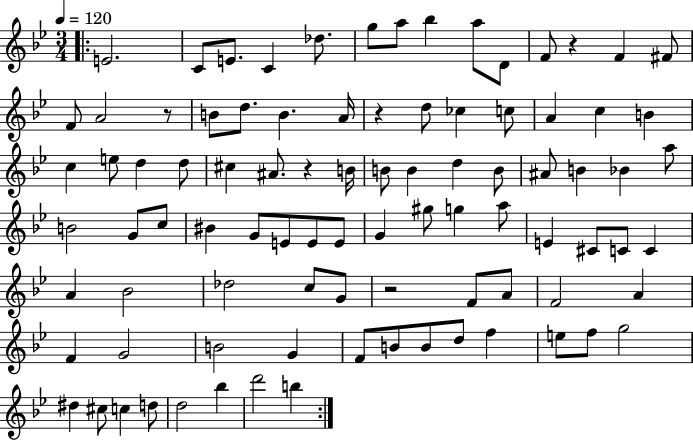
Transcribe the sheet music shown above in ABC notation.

X:1
T:
M:3/4
L:1/8
Q:1/4=120
K:Bb
|: =E6 | C =E3/2 C2 _d3/2 | g a b2 a D | F z2 F2 ^F |
F A4 z | =B d3/2 =B3 A/2 | z2 d _c2 =c | A2 c2 =B2 |
c2 =e d2 d | ^c2 ^A3/2 z2 =B/2 | =B =B2 d2 =B | ^A =B2 _B2 =a |
=B4 G c | ^B2 G =E =E =E | G2 ^g =g2 a | =E2 ^C =C =C2 |
A2 B4 | _d4 c G | z4 F A | F4 A2 |
F2 G4 | =B4 G2 | F =B =B d f2 | =e f g4 |
^d2 ^c =c2 =d | d4 b2 | d'4 =b2 :|